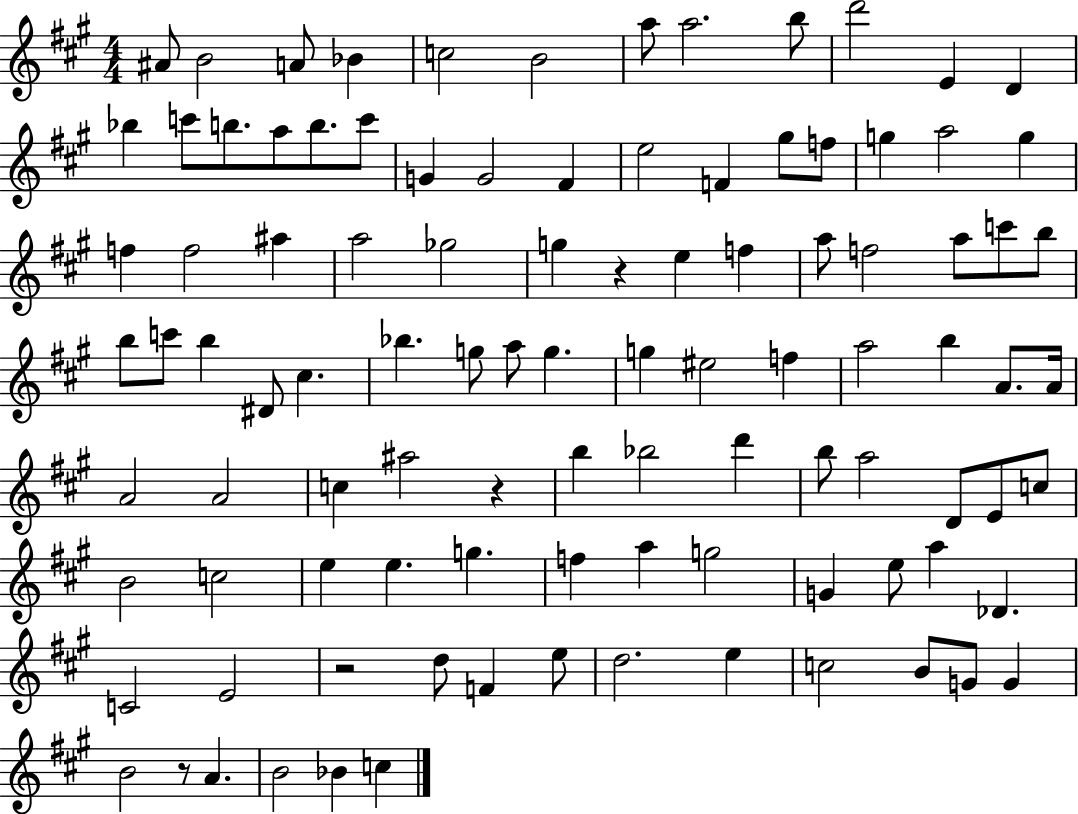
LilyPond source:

{
  \clef treble
  \numericTimeSignature
  \time 4/4
  \key a \major
  ais'8 b'2 a'8 bes'4 | c''2 b'2 | a''8 a''2. b''8 | d'''2 e'4 d'4 | \break bes''4 c'''8 b''8. a''8 b''8. c'''8 | g'4 g'2 fis'4 | e''2 f'4 gis''8 f''8 | g''4 a''2 g''4 | \break f''4 f''2 ais''4 | a''2 ges''2 | g''4 r4 e''4 f''4 | a''8 f''2 a''8 c'''8 b''8 | \break b''8 c'''8 b''4 dis'8 cis''4. | bes''4. g''8 a''8 g''4. | g''4 eis''2 f''4 | a''2 b''4 a'8. a'16 | \break a'2 a'2 | c''4 ais''2 r4 | b''4 bes''2 d'''4 | b''8 a''2 d'8 e'8 c''8 | \break b'2 c''2 | e''4 e''4. g''4. | f''4 a''4 g''2 | g'4 e''8 a''4 des'4. | \break c'2 e'2 | r2 d''8 f'4 e''8 | d''2. e''4 | c''2 b'8 g'8 g'4 | \break b'2 r8 a'4. | b'2 bes'4 c''4 | \bar "|."
}